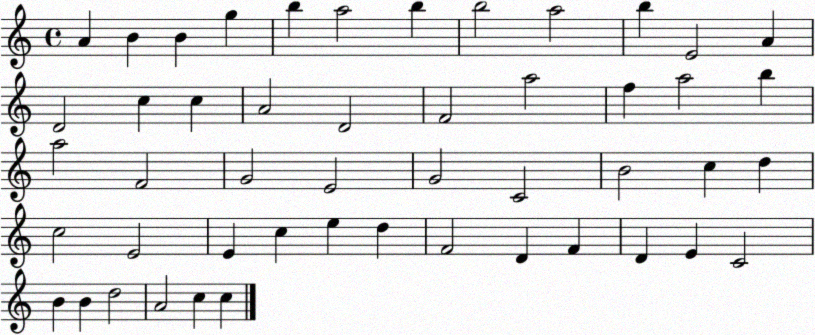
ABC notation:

X:1
T:
M:C
L:1/8
K:C
A2 B2 B2 g2 | b2 a4 b2 | b4 a4 | b2 E4 A2 |
D4 c2 c2 | A4 D4 | F4 a4 | f2 a4 b2 |
a4 F4 | G4 E4 | G4 C4 | B4 c2 d2 |
c4 E4 | E2 c2 e2 d2 | F4 D2 F2 | D2 E2 C4 |
B2 B2 d4 | A4 c2 c2 |]